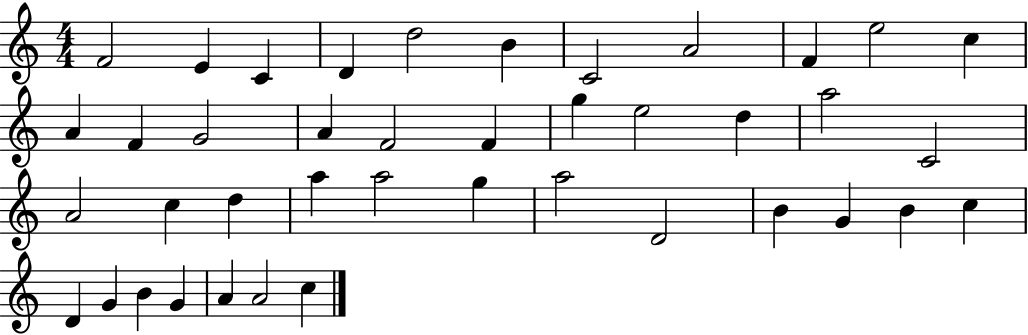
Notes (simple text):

F4/h E4/q C4/q D4/q D5/h B4/q C4/h A4/h F4/q E5/h C5/q A4/q F4/q G4/h A4/q F4/h F4/q G5/q E5/h D5/q A5/h C4/h A4/h C5/q D5/q A5/q A5/h G5/q A5/h D4/h B4/q G4/q B4/q C5/q D4/q G4/q B4/q G4/q A4/q A4/h C5/q